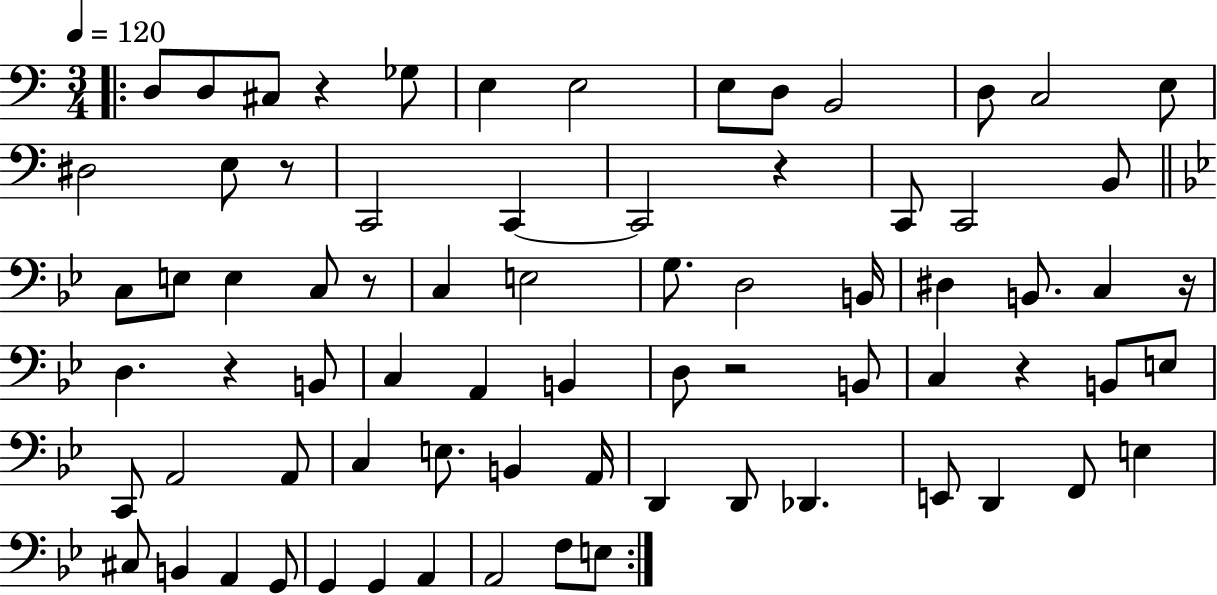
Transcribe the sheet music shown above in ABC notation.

X:1
T:
M:3/4
L:1/8
Q:1/4=120
K:C clef=bass
|: D, D, ^C, z2 _G, | E,2 E,4 | E, D, B,,4 | D, C,4 E, |
^D,4 E, z | C,,4 C,,2- | C,,4 z2 | C,, C,,4 B,, ||
K:Bb clef=bass
C, =E, =E,2 C, z | C,2 =E,4 | G,3/2 D,4 =B,,/2 | ^D,2 =B,,3/2 C,2 z/2 |
D,3 z2 =B,, | C,2 A,,2 =B,,2 | D, z4 =B,, | C,2 z2 =B,, =E, |
C,, A,,4 A,, | C,2 =E,3/2 =B,,2 A,,/2 | D,,2 D,, _D,,3 | =E,, D,,2 F,, =E,2 |
^C, =B,,2 A,,2 G,, | G,,2 G,,2 A,,2 | A,,4 F, =E, :|